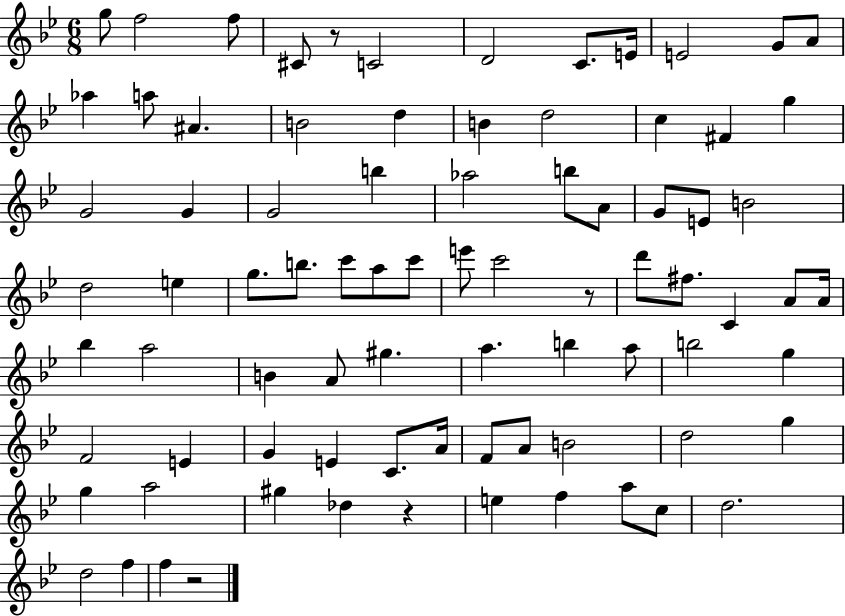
X:1
T:
M:6/8
L:1/8
K:Bb
g f4 f | ^C z =C4 | D4 C3/2 =E/2 | =E4 G A |
_a2 =a ^A3 | =B4 d2 | =B2 d4 | c2 ^F2 g2 |
G4 G2 | G4 =b2 | _a4 =b =A | G =E =B4 |
d4 =e2 | g3/2 =b3/2 c' a c' | =e' c'4 z | d' ^f3/2 C2 A A/2 |
b2 a4 | =B2 A ^g3 | a3 =b2 a | =b4 g2 |
F4 =E2 | G2 =E2 C3/2 A/2 | F A =B4 | d4 g2 |
g2 a4 | ^g2 _d2 z2 | =e2 f2 a c | d6 |
d4 f2 | f2 z4 |]